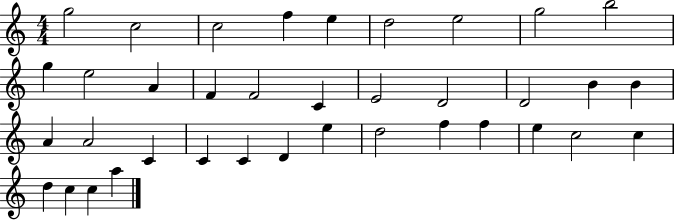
G5/h C5/h C5/h F5/q E5/q D5/h E5/h G5/h B5/h G5/q E5/h A4/q F4/q F4/h C4/q E4/h D4/h D4/h B4/q B4/q A4/q A4/h C4/q C4/q C4/q D4/q E5/q D5/h F5/q F5/q E5/q C5/h C5/q D5/q C5/q C5/q A5/q